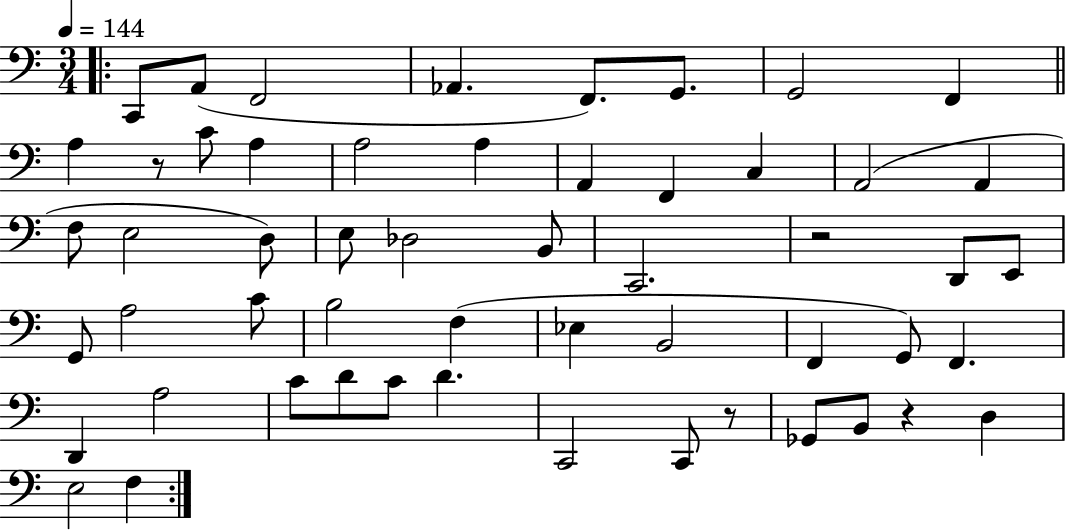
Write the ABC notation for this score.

X:1
T:
M:3/4
L:1/8
Q:1/4=144
K:C clef=bass
|: C,, (A,, F,,4 | _A,,3 F,,3/2) G,,3/2 | G,,4 F,,2 ||
K:C clef=bass
A,2 z C A,2 | A,4 A,2 | A,,2 F,,2 C,2 | (A,,4 A,,2 |
F, E,4 D,) | E, _D,4 B,, | C,,6 | z4 D,, E,, |
G,, A,4 C | B,4 (F,2 | _E,2 B,,4 | F,,2 G,,) F,,3 |
D,,2 A,4 | C D C D3 | C,,4 C,, z | _G,, B,, z2 D,2 |
E,4 F,2 :|